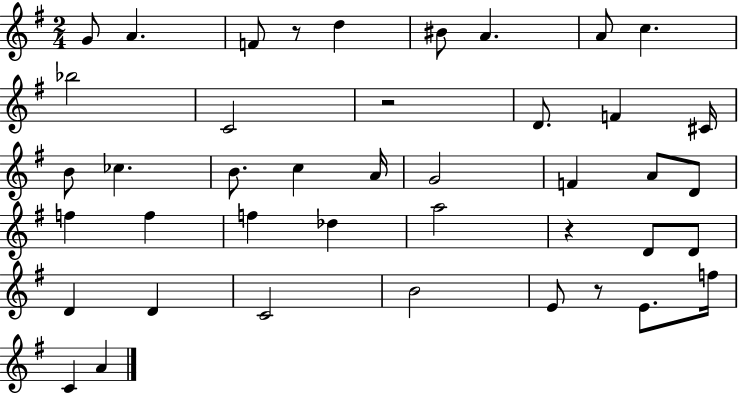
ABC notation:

X:1
T:
M:2/4
L:1/8
K:G
G A3 | =F z d2 | ^B A3 | A c3 |
_b4 | C4 | z4 | D3/2 =F2 ^C/2 |
B _c3 | B3/2 c2 A/2 | G4 | =F2 A D |
=f2 =f2 | =f2 _d2 | a4 | z2 D D |
D2 D2 | C4 | B4 | E z E3/2 =f/2 |
C2 A2 |]